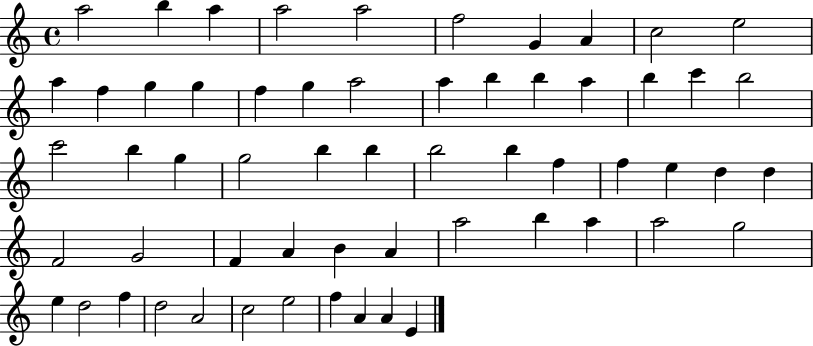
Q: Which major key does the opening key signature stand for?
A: C major